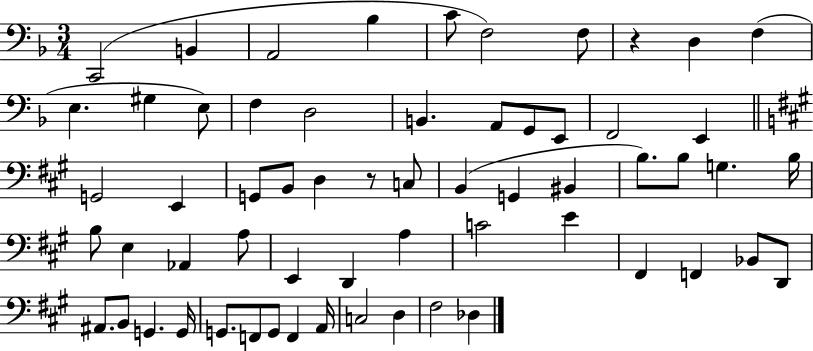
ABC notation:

X:1
T:
M:3/4
L:1/8
K:F clef=bass
(C,,4 =B,,2 | A,,4 B,2 | C F,4) F, | z2 D,2 (F,2 |
E,3 ^G,2 E,) | F,2 D,4 | =B,,3 A,, G,, E,, | F,,4 E,,2 ||
K:A clef=bass
=G,,4 E,,2 | =G,, B,, D,2 z =C, | (B,,2 =G,,2 ^B,,2 | B,3/2) B, =G,3 B,/2 |
B, E,2 _A,,2 =A, | E,,2 D,,2 A,2 | =C4 E2 | F,,2 =F,,2 _B,, D,, |
^A,,3/2 B,, =G,,3 =G,,/2 | =G,,3/2 =F,, =G,, =F,,2 A,,/2 | =C,4 D,2 | F,4 _D,2 |]